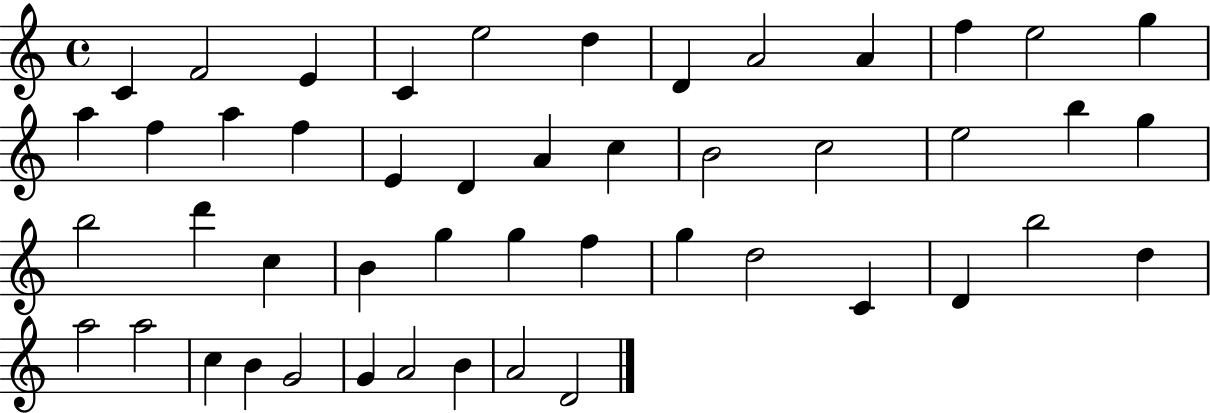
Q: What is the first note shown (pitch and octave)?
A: C4